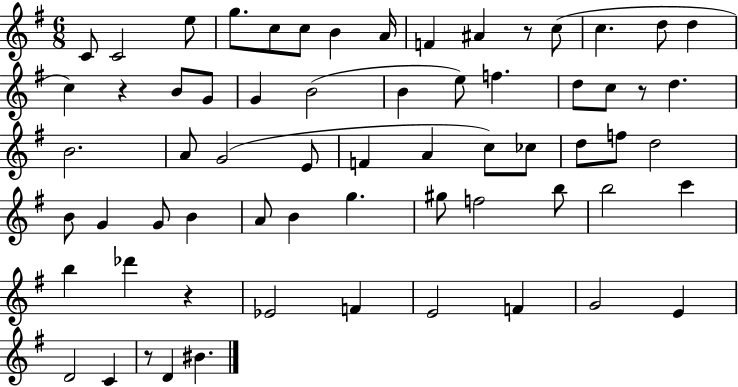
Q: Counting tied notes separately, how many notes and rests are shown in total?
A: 65